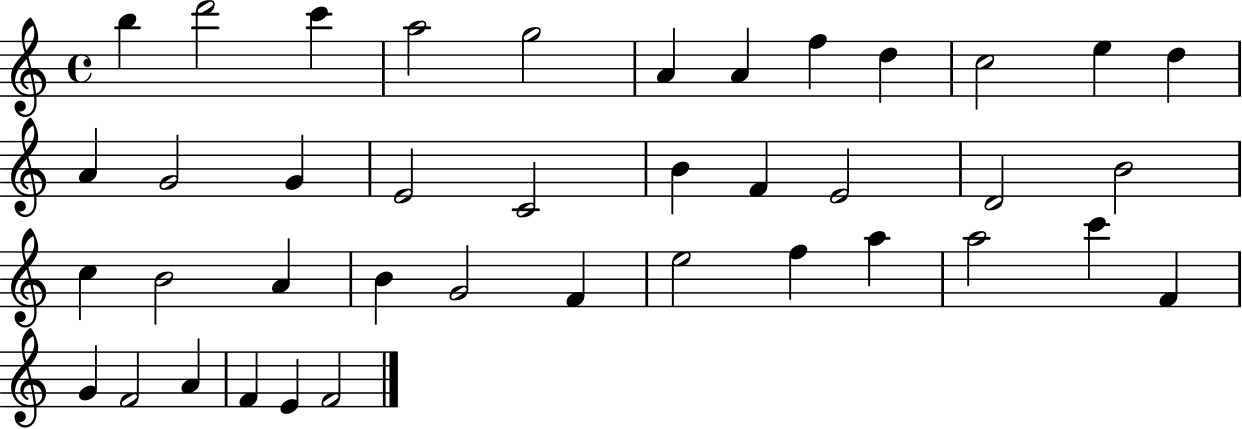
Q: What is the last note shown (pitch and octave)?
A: F4